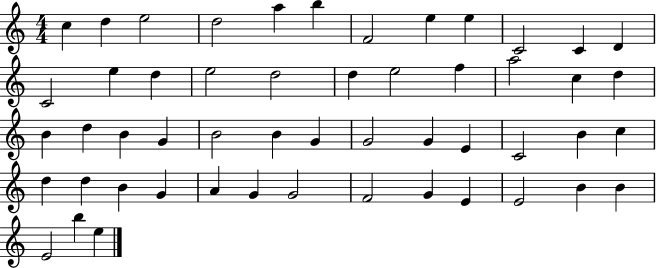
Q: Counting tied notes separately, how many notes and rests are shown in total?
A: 52